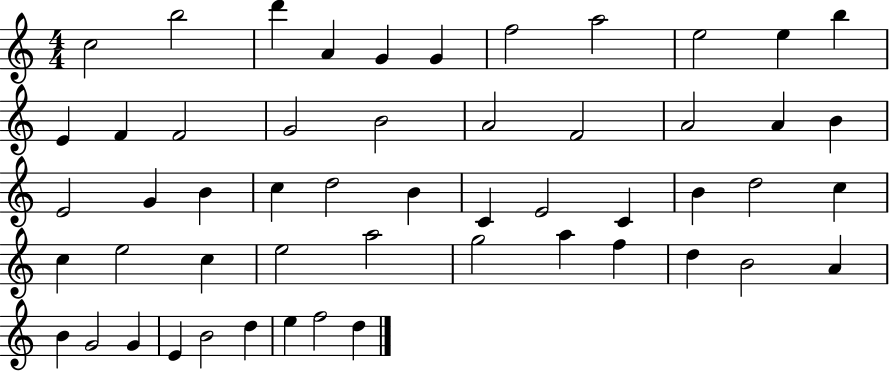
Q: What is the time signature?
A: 4/4